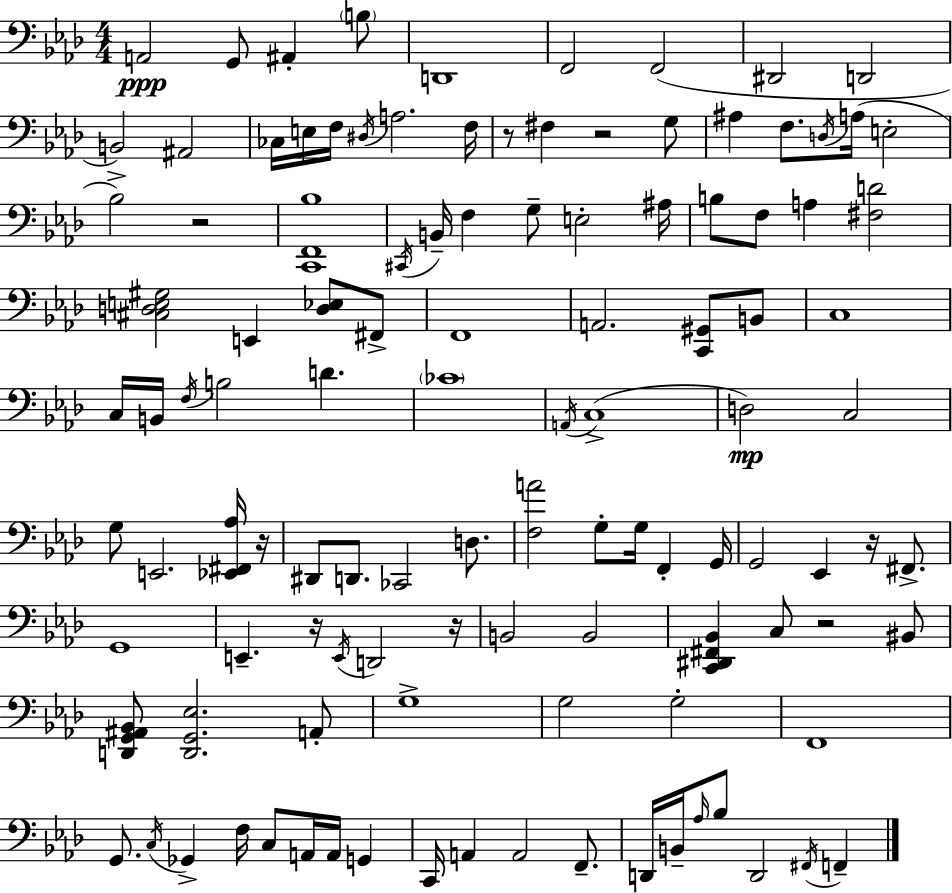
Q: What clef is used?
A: bass